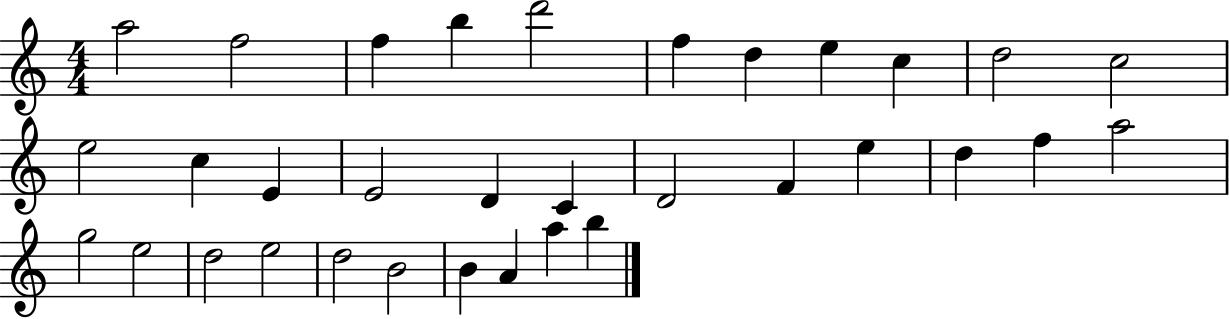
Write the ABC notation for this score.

X:1
T:
M:4/4
L:1/8
K:C
a4 f4 | f2 b2 d'4 | f2 d2 e2 c2 | d4 c4 |
e4 c2 E2 | E4 D2 C2 | D4 F2 e2 | d2 f2 a4 |
g4 e4 | d4 e4 | d4 B4 | B2 A2 a2 b2 |]